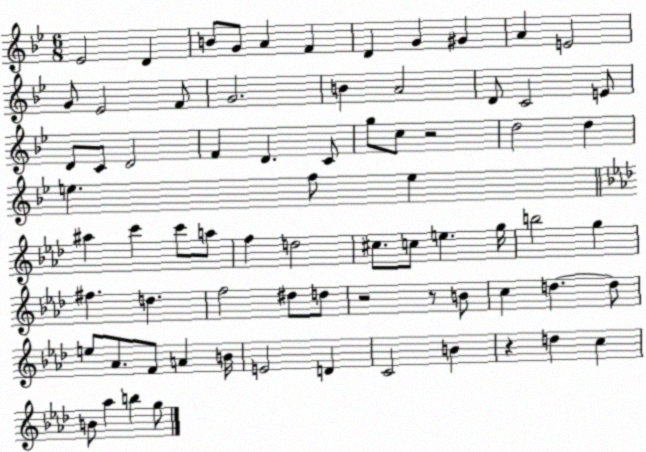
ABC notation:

X:1
T:
M:6/8
L:1/8
K:Bb
E4 D2 | =B G A2 F2 | D2 G2 ^G2 | A2 =E4 |
G E4 F | G6 | =B2 A4 | D C4 =E |
D C D4 | F2 D3 C | g c z4 | d4 d2 |
=e3 f =e2 ||
K:Ab
^a2 c'2 c' =a | f2 =d4 | ^c3/2 =c =e3 g/2 | =b4 g2 |
^f3 =d3 | f4 ^d =d | z4 z =B | c2 =d3- =d |
=e A3/2 F =A2 =B/2 | =E4 =D2 | C4 =B2 | z2 =d2 c2 |
=B a2 =b2 g |]